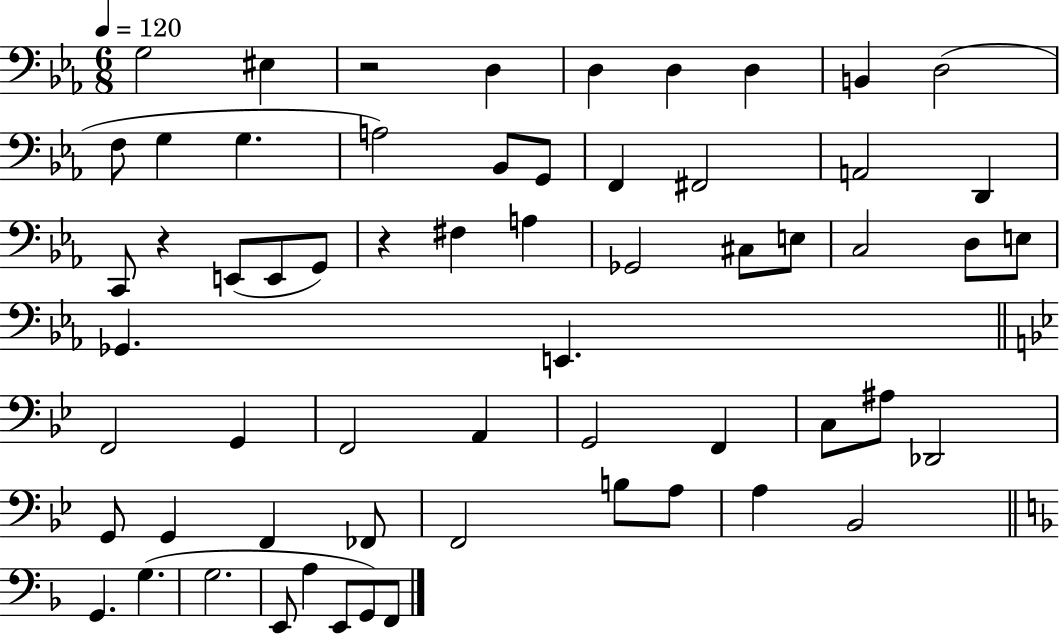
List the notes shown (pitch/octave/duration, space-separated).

G3/h E#3/q R/h D3/q D3/q D3/q D3/q B2/q D3/h F3/e G3/q G3/q. A3/h Bb2/e G2/e F2/q F#2/h A2/h D2/q C2/e R/q E2/e E2/e G2/e R/q F#3/q A3/q Gb2/h C#3/e E3/e C3/h D3/e E3/e Gb2/q. E2/q. F2/h G2/q F2/h A2/q G2/h F2/q C3/e A#3/e Db2/h G2/e G2/q F2/q Fb2/e F2/h B3/e A3/e A3/q Bb2/h G2/q. G3/q. G3/h. E2/e A3/q E2/e G2/e F2/e